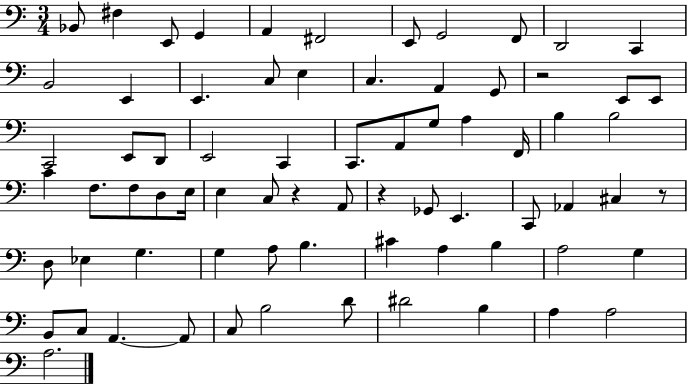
X:1
T:
M:3/4
L:1/8
K:C clef=bass
_B,, ^F,2 E,, G,,2 | A,,2 ^F,,4 | E,, G,,4 F,, | D,,4 C,,2 |
B,,4 E,,2 | E,,3 C, E,2 | C,3 A,,2 G,, | z4 E,, E,, |
C,,4 E,, D,, | E,,4 C,,2 | C,,3/2 A,, G, A,2 F,,/2 | B,2 B,4 |
C2 F,3/2 F, D, E,/2 | E,2 C, z2 A,, | z2 _G,, E,,3 | C,, _A,,2 ^C,2 z |
D, _E,2 G,3 | G,2 A, B,3 | ^C2 A,2 B,2 | A,4 G,2 |
B,, C, A,,3- A,, | C, B,4 D | ^D4 B,2 | A,2 A,4 |
A,6 |]